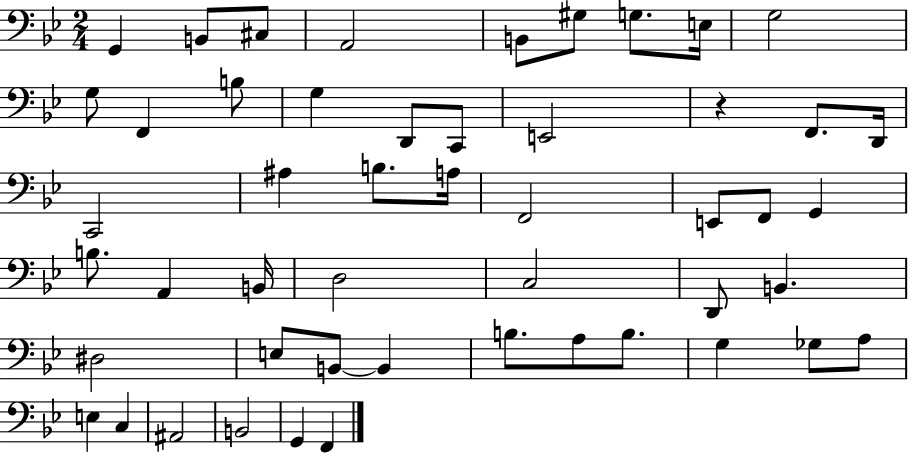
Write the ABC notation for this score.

X:1
T:
M:2/4
L:1/8
K:Bb clef=bass
G,,2 =B,, ^C, | A,,4 | =B,, ^G, =G,3/2 =E,/2 | G,4 |
G, F,,2 =B, | G,2 D,, C,, | =E,,4 | z2 F,,3/2 D,,/2 |
C,,4 | ^A,2 =B,3/2 =A,/2 | F,,4 | =E,, F,, G,,2 |
=B,3/2 A,,2 =B,,/2 | D,4 | C,4 | D,, =B,,3 |
^D,4 | =E, =B,,- =B,,2 | =B,3/2 A, =B,3/2 | G,2 _G, A, |
=E,2 C,2 | ^A,,4 | =B,,4 | G,,2 F,,2 |]